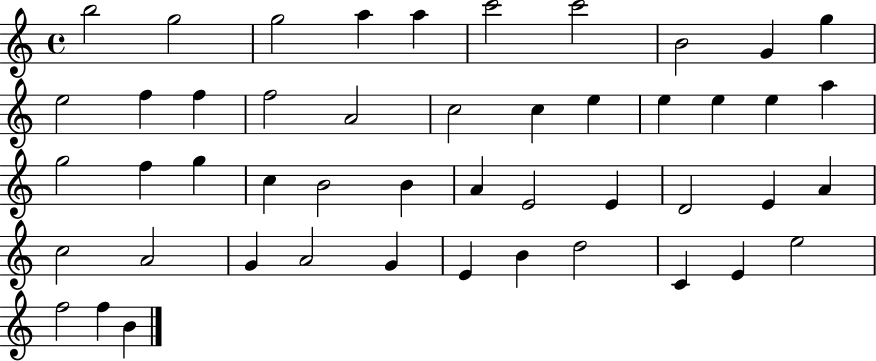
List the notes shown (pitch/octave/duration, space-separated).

B5/h G5/h G5/h A5/q A5/q C6/h C6/h B4/h G4/q G5/q E5/h F5/q F5/q F5/h A4/h C5/h C5/q E5/q E5/q E5/q E5/q A5/q G5/h F5/q G5/q C5/q B4/h B4/q A4/q E4/h E4/q D4/h E4/q A4/q C5/h A4/h G4/q A4/h G4/q E4/q B4/q D5/h C4/q E4/q E5/h F5/h F5/q B4/q